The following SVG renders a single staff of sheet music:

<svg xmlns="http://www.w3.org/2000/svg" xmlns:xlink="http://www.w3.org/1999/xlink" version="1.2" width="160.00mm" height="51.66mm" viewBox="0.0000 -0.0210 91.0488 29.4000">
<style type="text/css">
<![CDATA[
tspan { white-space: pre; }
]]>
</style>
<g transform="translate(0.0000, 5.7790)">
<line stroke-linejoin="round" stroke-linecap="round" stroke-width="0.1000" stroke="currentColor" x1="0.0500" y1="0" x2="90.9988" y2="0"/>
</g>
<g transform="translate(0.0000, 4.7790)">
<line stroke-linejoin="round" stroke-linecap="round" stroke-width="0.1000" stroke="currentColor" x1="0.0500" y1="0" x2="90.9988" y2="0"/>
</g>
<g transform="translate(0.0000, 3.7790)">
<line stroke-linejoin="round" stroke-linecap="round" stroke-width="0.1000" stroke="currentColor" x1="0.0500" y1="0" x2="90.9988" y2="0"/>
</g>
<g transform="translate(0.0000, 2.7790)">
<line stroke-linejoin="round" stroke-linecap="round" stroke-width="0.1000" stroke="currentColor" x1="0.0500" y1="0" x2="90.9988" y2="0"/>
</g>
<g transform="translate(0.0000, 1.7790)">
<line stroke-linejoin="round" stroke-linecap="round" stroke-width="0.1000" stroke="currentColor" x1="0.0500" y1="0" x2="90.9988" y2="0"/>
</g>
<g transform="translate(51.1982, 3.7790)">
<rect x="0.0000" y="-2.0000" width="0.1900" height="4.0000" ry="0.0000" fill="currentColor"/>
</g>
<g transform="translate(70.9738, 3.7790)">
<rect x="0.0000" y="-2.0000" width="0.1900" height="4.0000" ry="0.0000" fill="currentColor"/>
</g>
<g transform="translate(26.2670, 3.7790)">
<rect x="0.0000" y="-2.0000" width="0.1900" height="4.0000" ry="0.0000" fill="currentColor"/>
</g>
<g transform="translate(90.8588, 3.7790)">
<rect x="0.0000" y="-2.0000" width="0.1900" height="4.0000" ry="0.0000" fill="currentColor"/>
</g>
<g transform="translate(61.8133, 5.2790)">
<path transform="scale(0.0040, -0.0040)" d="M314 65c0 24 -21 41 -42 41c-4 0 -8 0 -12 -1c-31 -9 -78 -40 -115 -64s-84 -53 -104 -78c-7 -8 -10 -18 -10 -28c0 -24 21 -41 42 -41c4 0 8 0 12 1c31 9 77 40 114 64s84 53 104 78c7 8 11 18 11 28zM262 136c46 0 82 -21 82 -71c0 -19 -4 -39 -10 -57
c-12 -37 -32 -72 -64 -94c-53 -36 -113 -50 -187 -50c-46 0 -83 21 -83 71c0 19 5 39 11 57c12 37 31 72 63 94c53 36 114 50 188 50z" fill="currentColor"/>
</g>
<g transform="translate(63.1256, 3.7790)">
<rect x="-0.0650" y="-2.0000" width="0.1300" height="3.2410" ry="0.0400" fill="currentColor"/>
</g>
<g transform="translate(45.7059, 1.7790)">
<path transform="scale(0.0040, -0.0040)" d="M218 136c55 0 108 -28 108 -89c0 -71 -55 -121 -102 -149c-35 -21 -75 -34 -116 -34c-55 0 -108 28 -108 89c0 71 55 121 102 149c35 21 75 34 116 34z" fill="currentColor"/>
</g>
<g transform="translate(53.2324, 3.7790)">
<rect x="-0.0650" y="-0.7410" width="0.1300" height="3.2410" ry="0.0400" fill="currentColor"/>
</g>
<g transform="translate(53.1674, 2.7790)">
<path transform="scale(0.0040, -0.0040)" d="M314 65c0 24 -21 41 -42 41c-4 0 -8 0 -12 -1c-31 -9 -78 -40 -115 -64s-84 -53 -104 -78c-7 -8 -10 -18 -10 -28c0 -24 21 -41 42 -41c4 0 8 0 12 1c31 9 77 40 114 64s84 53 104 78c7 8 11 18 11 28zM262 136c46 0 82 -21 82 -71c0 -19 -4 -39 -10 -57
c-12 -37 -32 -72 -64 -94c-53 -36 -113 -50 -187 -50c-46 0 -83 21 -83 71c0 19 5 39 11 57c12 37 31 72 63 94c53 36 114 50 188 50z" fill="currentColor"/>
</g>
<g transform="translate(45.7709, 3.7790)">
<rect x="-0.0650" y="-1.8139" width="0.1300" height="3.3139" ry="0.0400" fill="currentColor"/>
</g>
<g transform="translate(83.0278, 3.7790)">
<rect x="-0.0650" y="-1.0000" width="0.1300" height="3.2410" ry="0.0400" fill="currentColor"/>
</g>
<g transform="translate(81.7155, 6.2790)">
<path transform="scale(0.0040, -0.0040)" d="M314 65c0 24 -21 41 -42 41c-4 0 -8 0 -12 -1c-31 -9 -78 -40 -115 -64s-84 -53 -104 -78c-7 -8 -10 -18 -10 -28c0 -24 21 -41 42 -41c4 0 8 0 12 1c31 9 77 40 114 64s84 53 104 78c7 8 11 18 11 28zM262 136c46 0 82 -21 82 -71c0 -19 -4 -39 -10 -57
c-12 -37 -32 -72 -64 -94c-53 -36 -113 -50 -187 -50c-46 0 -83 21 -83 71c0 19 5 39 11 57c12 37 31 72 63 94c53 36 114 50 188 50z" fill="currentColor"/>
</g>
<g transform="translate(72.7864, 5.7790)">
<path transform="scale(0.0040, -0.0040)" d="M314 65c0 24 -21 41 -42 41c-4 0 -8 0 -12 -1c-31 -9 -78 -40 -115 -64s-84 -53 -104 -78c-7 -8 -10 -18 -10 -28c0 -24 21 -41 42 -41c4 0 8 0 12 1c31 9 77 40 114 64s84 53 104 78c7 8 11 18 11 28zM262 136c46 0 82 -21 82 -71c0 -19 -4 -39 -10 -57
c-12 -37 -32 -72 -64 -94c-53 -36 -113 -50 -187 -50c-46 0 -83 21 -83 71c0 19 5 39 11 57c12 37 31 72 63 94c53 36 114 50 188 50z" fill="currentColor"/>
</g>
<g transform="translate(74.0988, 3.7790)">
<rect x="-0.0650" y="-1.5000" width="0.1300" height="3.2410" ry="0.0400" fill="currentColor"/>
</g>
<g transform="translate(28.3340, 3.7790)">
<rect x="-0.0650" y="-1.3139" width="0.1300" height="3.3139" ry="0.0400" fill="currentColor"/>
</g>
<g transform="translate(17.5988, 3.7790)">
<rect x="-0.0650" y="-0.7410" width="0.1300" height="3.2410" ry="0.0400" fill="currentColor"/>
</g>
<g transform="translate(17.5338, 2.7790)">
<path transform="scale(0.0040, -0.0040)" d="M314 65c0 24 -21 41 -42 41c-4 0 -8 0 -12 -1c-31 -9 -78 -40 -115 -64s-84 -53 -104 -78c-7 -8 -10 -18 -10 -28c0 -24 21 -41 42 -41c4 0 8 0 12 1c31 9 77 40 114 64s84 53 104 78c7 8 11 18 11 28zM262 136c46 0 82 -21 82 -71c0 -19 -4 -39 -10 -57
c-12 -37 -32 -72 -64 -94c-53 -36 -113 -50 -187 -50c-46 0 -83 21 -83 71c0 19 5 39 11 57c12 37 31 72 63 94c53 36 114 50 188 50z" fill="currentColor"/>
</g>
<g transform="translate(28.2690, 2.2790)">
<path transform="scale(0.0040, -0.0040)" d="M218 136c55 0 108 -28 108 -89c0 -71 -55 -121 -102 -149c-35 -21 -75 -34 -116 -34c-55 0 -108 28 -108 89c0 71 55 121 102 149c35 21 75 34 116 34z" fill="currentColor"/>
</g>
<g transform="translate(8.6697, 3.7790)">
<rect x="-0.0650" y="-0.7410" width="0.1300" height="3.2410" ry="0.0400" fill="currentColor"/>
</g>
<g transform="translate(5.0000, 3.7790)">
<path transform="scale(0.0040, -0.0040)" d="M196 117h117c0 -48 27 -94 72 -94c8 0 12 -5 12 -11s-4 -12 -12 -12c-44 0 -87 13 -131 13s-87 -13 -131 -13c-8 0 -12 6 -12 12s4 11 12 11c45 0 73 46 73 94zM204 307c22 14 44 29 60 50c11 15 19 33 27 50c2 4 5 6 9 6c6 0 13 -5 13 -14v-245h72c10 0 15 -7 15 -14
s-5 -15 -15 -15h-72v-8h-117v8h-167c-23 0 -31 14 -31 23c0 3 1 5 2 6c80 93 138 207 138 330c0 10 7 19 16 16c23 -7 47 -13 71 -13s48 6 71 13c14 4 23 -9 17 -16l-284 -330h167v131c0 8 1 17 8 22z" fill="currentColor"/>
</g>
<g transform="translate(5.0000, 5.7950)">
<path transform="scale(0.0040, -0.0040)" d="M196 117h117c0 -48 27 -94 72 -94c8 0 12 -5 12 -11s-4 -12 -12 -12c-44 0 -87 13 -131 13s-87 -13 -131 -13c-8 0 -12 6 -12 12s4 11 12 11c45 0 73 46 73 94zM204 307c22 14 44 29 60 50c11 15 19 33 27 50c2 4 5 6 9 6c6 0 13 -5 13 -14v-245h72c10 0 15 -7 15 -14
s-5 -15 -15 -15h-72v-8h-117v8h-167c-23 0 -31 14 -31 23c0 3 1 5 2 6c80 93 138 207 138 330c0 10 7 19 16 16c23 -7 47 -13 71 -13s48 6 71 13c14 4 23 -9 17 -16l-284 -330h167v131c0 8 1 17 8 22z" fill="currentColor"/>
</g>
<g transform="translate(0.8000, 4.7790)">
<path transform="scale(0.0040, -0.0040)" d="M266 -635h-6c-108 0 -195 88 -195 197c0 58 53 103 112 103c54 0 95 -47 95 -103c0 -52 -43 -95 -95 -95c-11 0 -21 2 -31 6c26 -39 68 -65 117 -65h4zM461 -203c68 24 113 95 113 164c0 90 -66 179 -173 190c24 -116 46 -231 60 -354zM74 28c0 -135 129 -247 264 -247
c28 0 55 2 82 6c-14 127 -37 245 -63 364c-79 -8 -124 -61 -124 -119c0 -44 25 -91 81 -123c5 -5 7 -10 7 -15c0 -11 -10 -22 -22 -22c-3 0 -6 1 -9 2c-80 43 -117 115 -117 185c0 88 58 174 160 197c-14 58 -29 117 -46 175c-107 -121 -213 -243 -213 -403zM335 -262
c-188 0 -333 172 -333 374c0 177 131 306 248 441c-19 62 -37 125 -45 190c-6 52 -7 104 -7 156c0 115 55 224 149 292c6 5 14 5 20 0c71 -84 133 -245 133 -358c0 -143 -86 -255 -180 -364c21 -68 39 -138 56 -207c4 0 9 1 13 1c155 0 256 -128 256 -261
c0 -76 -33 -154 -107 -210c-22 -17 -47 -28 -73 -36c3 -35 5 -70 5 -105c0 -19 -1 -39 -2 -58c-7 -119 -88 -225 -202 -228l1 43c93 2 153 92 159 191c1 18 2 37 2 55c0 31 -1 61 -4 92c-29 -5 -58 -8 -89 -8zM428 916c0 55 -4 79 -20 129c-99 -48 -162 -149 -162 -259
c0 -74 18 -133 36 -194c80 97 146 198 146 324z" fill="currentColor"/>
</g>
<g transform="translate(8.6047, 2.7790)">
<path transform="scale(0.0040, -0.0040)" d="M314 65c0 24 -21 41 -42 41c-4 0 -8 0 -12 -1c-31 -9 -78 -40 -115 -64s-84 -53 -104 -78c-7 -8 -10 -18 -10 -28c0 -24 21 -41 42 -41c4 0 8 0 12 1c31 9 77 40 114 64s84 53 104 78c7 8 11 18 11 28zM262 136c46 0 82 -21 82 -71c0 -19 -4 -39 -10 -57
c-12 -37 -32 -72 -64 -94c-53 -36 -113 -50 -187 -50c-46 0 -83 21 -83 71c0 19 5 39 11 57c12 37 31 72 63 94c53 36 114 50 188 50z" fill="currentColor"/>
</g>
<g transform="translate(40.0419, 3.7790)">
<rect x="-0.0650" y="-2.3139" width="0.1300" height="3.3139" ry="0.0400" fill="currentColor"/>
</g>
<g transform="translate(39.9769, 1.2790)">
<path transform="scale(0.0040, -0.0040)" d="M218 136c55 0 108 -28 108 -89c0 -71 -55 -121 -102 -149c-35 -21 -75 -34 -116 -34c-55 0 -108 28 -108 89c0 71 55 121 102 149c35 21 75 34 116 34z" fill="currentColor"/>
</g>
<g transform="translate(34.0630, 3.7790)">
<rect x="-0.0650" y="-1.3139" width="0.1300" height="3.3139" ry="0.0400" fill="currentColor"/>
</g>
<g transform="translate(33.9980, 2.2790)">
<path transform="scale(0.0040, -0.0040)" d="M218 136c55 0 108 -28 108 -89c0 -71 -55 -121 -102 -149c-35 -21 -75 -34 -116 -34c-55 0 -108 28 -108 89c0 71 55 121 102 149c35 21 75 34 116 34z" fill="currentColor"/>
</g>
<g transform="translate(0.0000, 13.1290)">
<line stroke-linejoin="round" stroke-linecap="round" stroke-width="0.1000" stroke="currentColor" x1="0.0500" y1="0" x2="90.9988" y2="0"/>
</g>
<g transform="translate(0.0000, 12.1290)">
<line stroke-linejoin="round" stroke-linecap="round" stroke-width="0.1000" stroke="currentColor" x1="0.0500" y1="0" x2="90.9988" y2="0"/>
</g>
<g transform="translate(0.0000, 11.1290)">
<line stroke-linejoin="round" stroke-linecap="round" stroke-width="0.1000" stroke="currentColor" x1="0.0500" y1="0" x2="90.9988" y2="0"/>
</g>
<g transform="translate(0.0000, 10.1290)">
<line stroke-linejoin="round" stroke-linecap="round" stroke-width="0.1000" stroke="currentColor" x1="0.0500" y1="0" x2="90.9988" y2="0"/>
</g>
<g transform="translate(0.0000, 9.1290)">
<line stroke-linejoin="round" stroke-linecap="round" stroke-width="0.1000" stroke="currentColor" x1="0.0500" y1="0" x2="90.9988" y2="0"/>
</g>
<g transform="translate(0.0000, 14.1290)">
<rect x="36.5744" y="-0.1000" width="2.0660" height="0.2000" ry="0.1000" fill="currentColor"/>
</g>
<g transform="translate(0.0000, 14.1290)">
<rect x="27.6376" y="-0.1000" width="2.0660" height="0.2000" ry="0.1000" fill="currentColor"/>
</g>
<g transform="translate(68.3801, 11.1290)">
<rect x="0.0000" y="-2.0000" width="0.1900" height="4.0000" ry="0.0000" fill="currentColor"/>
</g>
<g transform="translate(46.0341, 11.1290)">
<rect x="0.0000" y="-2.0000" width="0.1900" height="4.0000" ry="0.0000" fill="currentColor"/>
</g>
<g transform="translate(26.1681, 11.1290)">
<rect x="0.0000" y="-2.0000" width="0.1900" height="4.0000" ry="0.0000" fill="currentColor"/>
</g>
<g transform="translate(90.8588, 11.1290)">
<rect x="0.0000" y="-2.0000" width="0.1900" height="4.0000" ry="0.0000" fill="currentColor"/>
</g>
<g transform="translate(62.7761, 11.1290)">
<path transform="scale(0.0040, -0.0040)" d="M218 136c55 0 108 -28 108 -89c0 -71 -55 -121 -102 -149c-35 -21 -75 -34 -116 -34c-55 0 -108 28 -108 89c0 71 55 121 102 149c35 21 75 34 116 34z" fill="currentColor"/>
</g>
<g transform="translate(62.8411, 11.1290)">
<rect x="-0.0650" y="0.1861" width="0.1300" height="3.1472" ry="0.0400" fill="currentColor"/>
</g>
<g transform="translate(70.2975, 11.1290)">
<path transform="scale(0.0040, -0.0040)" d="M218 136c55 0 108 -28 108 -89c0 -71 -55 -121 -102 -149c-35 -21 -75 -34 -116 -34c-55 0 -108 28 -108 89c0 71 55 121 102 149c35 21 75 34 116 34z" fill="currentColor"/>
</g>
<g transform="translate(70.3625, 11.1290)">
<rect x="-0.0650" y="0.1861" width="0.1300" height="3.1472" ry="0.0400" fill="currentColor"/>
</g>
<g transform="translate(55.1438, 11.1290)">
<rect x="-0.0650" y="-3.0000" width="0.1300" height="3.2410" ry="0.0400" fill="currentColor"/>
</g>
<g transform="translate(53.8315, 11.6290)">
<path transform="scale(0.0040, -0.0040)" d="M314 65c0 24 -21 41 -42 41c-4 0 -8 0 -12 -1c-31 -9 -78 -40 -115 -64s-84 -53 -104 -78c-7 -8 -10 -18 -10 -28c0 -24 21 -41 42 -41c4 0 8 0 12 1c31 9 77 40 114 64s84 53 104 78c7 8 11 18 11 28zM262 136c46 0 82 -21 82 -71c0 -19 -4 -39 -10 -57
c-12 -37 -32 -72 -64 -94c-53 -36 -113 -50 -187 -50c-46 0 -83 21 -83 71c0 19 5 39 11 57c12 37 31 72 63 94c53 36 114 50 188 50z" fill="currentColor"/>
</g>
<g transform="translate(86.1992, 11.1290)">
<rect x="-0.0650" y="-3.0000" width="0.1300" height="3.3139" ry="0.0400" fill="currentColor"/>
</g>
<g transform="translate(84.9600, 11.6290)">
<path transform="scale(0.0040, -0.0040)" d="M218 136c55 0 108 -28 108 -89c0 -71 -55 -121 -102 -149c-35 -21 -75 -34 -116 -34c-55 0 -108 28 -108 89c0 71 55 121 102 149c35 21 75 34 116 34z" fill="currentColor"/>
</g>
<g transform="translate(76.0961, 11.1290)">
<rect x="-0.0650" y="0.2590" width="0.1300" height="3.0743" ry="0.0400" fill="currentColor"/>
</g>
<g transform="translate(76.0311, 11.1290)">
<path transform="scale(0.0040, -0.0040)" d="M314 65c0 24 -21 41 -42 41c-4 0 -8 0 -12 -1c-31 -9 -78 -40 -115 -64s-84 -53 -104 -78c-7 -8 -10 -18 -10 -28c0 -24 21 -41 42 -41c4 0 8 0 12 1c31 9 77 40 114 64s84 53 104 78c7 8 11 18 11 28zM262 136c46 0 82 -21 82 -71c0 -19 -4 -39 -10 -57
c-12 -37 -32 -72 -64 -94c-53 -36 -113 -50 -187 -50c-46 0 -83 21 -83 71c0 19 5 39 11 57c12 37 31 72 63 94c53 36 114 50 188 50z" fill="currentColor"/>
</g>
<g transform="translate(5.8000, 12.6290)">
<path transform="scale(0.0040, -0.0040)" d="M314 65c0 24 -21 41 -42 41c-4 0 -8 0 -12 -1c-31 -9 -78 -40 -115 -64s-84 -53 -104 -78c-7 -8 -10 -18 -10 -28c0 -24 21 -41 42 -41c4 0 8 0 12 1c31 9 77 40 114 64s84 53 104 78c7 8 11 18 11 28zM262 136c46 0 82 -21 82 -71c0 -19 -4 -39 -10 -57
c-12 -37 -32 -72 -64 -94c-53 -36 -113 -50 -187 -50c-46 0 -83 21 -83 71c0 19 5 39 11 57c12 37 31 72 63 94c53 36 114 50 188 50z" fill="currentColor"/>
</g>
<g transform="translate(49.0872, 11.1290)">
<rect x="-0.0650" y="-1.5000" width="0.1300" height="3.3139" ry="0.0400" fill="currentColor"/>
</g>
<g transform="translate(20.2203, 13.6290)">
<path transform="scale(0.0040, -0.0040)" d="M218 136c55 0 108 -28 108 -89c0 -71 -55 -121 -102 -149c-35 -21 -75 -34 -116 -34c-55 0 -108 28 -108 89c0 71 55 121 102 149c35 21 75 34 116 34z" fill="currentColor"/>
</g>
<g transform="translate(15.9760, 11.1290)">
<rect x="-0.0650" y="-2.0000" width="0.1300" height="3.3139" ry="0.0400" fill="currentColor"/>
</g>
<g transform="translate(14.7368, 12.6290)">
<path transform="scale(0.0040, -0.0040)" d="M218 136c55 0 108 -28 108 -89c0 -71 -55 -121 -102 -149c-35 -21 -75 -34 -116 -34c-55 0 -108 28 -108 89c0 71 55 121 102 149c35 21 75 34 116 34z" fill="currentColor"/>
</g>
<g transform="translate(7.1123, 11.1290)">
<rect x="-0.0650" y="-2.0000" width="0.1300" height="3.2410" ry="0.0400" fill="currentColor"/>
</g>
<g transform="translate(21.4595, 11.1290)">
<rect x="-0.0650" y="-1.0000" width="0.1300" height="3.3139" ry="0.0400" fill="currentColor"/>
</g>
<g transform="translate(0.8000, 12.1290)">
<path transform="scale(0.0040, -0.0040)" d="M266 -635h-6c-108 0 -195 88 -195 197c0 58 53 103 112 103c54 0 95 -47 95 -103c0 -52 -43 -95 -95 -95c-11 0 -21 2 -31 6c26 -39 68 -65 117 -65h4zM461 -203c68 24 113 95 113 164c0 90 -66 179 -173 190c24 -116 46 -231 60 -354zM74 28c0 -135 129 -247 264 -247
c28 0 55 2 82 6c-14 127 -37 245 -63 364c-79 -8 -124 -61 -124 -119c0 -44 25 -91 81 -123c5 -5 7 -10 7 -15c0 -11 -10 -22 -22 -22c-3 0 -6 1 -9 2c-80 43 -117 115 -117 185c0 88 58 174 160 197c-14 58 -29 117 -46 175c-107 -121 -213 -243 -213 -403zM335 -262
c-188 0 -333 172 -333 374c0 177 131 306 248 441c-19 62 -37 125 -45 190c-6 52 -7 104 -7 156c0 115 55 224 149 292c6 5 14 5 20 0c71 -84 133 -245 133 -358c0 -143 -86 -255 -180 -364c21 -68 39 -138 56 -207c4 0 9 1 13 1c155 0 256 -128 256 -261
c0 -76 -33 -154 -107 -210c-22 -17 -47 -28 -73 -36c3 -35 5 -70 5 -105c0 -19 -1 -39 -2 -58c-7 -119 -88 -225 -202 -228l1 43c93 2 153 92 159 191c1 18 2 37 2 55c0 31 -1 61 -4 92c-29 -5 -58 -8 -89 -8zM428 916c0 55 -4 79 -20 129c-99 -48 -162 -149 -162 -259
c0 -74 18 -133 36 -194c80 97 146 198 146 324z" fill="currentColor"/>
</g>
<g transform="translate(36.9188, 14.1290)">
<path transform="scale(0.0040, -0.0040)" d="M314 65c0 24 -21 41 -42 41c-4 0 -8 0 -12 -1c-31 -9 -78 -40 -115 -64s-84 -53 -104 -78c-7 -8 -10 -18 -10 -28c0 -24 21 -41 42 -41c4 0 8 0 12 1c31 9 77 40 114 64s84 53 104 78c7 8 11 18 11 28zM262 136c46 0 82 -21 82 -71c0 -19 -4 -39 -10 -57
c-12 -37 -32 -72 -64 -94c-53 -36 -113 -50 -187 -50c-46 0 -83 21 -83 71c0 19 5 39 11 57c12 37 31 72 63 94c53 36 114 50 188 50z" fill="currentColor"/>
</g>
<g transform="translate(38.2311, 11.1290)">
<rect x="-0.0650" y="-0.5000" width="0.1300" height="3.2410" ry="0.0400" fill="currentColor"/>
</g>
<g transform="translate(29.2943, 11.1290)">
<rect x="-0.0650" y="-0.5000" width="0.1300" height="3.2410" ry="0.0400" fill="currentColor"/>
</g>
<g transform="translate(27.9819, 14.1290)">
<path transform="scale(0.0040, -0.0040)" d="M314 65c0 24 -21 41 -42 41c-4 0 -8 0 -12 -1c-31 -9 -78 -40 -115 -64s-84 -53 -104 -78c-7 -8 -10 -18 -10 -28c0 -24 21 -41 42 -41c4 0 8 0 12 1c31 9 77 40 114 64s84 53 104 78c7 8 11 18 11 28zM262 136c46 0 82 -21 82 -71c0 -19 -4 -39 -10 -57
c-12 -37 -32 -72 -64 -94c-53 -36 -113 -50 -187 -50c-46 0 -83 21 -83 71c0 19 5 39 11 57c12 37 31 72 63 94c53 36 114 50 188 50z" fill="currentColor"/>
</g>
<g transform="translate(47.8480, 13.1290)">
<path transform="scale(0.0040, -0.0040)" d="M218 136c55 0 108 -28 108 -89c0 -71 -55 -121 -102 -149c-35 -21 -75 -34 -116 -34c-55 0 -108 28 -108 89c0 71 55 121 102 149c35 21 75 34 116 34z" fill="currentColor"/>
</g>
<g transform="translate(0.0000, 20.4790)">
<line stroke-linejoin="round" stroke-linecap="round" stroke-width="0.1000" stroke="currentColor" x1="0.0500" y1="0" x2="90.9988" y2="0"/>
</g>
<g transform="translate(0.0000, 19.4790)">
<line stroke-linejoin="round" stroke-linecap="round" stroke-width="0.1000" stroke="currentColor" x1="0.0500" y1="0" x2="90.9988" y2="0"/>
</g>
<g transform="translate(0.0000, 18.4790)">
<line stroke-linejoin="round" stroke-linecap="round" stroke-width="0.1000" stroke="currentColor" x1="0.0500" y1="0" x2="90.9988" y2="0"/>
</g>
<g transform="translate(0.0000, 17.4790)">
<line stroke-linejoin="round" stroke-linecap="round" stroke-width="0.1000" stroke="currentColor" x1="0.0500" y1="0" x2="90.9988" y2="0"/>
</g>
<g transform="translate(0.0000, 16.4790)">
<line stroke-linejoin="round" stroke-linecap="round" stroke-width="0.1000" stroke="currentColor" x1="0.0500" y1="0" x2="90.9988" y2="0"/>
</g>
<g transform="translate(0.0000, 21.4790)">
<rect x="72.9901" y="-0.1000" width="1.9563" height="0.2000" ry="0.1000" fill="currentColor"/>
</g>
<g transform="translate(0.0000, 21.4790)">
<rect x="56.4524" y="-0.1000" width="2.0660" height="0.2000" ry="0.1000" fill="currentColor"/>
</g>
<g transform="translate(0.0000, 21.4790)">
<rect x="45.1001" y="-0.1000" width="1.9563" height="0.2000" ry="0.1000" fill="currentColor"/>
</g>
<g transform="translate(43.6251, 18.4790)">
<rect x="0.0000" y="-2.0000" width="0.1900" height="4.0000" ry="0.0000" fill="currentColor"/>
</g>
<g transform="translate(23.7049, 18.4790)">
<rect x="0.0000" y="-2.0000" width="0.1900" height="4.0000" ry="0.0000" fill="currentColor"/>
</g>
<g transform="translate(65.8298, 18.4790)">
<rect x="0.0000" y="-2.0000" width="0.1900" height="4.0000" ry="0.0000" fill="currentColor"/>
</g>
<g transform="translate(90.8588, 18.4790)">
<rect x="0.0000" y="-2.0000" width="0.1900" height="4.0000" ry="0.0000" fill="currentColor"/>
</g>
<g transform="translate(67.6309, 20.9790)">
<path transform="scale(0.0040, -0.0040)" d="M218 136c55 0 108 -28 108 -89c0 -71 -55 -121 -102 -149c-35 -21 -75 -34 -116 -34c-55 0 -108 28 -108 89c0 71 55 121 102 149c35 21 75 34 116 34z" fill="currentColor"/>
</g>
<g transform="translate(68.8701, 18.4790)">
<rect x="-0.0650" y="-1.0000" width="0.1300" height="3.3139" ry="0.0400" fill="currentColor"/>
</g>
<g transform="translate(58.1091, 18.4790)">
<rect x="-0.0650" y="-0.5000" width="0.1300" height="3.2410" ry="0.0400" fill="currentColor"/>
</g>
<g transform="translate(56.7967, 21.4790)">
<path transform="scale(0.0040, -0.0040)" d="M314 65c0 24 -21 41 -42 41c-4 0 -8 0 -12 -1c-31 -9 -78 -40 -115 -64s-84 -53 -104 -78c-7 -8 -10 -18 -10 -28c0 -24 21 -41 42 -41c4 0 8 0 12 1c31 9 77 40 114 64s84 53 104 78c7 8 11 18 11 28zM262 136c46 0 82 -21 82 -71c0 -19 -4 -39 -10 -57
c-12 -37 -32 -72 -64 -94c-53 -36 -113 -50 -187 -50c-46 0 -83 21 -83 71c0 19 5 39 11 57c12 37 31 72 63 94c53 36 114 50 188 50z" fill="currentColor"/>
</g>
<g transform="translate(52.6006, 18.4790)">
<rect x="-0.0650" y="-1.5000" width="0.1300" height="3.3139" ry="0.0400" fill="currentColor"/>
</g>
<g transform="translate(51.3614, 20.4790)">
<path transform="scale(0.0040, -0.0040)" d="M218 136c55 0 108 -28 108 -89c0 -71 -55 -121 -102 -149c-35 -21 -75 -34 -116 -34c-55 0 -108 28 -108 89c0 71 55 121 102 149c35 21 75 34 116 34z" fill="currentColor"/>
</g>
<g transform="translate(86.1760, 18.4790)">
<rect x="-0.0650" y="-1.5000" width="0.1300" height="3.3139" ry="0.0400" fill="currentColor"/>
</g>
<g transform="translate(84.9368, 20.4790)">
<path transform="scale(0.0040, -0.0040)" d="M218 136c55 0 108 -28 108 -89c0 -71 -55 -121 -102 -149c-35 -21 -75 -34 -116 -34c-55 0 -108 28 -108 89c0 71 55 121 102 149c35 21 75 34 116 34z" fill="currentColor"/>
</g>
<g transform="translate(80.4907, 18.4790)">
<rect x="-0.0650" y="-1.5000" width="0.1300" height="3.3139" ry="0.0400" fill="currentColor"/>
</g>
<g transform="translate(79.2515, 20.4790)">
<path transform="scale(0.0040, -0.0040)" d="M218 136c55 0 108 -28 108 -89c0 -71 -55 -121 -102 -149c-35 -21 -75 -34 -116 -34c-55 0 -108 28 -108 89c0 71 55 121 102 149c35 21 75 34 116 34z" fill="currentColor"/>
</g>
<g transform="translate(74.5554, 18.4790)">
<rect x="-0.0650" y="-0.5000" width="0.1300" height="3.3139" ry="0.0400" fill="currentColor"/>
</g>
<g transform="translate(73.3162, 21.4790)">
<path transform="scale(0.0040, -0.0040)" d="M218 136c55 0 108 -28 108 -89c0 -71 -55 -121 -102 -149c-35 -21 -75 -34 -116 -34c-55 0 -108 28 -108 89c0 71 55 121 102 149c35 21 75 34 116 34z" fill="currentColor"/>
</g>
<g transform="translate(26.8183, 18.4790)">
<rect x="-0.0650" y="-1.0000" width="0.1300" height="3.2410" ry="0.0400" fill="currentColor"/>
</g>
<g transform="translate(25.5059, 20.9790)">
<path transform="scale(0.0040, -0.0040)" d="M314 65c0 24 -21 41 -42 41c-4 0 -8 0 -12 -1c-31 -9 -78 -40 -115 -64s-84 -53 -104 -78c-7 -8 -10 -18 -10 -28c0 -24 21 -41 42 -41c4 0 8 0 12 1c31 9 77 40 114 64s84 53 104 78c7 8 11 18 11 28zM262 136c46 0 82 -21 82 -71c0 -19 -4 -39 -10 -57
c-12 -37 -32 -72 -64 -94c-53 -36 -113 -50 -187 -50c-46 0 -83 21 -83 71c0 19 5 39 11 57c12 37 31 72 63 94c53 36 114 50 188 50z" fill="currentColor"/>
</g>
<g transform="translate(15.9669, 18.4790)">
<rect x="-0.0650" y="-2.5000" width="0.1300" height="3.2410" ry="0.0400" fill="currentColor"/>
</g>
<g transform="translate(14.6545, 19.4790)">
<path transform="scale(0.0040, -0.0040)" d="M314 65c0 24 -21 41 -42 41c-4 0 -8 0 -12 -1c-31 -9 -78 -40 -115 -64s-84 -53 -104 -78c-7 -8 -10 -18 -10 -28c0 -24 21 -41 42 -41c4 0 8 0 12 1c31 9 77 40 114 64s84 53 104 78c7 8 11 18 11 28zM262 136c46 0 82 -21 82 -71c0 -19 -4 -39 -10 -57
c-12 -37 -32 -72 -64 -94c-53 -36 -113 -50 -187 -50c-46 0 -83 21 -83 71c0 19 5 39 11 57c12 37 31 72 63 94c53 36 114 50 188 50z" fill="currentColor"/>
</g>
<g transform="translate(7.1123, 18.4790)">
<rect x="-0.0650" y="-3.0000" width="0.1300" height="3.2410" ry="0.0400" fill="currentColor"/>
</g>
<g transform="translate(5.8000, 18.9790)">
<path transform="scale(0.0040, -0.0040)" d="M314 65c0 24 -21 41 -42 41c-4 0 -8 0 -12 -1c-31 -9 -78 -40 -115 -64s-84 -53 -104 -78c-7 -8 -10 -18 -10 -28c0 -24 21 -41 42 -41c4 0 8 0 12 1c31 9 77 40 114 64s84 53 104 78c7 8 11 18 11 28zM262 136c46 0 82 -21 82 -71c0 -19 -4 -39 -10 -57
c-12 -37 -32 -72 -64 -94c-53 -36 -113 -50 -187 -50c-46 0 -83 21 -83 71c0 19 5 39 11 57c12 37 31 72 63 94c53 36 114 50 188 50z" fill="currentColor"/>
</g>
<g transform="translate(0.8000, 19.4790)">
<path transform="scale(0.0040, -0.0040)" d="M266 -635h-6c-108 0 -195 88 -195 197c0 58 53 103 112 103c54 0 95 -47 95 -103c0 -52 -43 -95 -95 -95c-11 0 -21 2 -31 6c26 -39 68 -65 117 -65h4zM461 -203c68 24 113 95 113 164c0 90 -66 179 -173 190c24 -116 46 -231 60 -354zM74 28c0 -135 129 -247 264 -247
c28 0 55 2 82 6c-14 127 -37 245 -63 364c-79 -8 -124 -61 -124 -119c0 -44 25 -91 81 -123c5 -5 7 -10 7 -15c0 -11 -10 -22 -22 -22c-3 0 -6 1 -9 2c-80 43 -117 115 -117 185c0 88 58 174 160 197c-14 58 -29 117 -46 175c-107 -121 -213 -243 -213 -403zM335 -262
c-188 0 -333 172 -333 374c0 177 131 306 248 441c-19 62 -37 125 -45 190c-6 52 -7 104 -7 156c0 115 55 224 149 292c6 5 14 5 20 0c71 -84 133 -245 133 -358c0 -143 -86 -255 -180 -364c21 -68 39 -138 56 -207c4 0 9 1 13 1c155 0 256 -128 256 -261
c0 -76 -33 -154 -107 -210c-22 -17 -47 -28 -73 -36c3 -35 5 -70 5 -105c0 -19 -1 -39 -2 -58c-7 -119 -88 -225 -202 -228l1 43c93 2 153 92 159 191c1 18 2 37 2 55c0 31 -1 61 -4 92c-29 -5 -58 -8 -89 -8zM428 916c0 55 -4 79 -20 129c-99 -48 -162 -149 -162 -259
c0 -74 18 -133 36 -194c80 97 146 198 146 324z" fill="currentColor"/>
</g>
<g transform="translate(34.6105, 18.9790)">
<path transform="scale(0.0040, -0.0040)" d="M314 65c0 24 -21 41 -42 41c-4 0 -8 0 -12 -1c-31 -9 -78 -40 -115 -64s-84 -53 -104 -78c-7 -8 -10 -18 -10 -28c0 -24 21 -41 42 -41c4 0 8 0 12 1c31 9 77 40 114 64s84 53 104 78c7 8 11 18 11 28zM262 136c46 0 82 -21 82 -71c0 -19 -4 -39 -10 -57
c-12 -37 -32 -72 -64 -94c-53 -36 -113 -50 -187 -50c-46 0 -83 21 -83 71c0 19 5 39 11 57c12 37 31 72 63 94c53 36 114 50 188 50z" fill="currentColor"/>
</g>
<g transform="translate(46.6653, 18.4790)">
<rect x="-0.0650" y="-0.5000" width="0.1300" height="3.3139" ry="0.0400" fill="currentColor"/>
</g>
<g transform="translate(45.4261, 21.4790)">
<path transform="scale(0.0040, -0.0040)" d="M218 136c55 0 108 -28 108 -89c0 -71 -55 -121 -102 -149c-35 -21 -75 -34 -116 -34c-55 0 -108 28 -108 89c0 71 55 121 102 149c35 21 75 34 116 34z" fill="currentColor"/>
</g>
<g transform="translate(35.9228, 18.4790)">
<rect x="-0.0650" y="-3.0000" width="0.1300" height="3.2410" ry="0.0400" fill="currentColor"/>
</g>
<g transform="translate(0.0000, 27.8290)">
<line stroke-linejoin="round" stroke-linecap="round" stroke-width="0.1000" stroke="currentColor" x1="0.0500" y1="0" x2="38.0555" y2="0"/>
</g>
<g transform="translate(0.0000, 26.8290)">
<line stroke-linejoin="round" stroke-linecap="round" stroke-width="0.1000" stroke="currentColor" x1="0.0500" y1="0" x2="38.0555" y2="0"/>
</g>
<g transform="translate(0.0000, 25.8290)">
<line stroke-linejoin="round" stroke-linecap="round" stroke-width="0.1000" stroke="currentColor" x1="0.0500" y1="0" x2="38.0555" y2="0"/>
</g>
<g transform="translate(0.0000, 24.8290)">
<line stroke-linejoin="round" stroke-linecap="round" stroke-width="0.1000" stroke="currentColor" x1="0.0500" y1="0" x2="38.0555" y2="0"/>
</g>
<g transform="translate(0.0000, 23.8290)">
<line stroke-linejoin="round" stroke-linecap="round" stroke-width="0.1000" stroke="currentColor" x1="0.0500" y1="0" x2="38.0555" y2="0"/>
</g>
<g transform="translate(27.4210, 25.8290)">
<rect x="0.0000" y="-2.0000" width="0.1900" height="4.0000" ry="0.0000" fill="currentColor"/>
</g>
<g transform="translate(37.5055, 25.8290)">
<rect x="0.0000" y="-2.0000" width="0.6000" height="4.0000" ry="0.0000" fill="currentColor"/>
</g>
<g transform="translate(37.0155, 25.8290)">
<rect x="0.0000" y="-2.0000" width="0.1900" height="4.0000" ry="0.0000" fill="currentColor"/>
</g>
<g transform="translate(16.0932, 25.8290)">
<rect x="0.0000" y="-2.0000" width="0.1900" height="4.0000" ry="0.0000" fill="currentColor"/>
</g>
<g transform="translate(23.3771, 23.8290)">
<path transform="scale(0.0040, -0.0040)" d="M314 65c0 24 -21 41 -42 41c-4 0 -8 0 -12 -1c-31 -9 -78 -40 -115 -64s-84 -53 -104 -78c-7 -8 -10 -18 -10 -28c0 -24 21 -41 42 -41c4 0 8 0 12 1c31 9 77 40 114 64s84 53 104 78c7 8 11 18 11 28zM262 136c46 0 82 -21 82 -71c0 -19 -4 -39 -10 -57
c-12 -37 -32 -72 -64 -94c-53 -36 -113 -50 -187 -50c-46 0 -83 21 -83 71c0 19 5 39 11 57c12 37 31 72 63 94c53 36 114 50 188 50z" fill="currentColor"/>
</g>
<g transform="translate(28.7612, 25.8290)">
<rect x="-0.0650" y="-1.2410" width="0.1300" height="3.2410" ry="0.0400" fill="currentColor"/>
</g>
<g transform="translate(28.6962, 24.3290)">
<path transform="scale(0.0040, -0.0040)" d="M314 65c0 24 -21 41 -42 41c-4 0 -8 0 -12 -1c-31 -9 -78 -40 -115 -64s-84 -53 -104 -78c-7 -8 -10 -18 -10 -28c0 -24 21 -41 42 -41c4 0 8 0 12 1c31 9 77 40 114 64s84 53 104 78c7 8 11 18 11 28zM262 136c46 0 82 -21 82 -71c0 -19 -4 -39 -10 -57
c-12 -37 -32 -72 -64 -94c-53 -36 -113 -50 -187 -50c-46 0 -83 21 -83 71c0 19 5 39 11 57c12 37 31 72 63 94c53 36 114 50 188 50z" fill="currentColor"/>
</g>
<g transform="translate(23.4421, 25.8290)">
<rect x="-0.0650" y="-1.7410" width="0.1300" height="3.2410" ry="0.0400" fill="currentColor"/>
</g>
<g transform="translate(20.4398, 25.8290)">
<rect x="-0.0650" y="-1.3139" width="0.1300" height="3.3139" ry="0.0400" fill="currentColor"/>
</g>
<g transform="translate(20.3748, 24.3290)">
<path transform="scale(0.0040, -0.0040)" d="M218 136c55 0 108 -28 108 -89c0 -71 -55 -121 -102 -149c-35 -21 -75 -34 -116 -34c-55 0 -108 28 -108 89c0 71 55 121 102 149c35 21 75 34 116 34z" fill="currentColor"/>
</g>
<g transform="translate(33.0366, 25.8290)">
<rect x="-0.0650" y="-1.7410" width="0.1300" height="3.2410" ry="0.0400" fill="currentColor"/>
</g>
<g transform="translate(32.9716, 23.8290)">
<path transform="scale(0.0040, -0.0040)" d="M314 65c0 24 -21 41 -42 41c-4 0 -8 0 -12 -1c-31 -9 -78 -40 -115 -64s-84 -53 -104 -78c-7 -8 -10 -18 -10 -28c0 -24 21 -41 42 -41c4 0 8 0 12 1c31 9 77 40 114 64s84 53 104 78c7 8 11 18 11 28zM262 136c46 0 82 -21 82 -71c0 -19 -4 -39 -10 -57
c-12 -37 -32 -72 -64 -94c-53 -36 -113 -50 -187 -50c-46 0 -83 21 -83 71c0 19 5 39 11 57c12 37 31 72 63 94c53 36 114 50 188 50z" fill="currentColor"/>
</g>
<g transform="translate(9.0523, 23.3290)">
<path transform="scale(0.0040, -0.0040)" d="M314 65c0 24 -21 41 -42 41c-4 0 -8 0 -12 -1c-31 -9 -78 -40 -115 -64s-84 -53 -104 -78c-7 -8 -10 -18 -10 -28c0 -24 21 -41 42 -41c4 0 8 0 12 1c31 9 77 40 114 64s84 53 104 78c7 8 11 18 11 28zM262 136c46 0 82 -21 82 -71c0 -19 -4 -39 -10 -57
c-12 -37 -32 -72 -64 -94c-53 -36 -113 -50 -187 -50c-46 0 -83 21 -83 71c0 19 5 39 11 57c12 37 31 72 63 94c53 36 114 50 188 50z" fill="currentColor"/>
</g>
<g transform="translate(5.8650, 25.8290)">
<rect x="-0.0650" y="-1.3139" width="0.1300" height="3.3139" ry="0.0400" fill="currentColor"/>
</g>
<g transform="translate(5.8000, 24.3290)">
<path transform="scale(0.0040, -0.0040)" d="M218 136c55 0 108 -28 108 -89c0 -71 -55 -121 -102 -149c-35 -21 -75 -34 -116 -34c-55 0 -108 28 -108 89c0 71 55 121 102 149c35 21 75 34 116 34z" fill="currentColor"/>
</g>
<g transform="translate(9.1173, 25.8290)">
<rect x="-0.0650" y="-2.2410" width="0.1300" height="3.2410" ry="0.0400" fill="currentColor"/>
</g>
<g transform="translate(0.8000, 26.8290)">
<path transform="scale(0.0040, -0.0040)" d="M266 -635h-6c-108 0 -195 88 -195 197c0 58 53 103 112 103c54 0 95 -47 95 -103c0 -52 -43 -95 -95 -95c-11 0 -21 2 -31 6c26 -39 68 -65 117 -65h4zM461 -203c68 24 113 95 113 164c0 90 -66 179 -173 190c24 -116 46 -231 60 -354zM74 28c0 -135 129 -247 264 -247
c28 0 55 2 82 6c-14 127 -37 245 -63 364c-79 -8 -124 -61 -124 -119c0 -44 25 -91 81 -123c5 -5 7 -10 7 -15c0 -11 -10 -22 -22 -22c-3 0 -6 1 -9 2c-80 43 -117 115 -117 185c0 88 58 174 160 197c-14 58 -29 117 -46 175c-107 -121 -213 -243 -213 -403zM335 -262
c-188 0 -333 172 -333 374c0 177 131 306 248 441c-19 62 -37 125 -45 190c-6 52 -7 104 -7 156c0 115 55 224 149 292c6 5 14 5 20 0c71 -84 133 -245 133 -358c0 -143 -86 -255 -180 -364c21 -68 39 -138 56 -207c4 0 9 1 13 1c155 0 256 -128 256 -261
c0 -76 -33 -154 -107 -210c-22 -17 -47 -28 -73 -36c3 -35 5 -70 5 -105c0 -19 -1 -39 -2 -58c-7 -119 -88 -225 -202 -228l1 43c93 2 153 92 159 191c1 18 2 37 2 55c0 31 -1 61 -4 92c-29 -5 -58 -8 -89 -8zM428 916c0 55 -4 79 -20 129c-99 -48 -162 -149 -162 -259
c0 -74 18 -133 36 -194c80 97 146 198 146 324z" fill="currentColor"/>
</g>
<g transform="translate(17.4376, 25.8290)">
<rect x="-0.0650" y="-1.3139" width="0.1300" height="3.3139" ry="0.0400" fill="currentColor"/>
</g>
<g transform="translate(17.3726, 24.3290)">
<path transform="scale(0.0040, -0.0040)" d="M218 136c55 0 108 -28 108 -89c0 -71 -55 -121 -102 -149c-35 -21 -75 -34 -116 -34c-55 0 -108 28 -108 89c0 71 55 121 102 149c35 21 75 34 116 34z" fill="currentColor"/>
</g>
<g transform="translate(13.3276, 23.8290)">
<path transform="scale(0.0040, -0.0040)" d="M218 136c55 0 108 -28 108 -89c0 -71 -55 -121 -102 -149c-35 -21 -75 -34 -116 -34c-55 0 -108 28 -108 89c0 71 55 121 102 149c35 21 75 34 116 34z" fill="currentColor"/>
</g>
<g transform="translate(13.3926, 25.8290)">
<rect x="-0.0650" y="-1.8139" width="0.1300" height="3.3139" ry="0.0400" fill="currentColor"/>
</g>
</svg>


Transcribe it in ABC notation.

X:1
T:
M:4/4
L:1/8
K:C
d4 d4 | e2 e2 g2 f2 | d4 F4 | E4 D4 |
F4 F2 D2 | C4 C4 | E2 A4 B2 | B2 B4 A2 |
A4 G4 | D4 A4 | C2 E2 C4 | D2 C2 E2 E2 |
e2 g4 f2 | e2 e2 f4 | e4 f4 |]